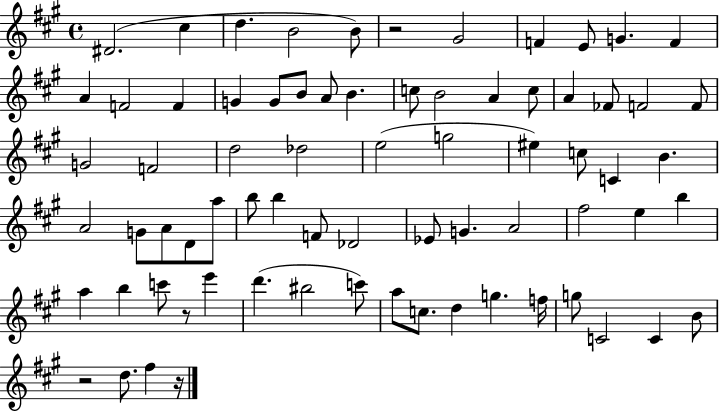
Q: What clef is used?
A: treble